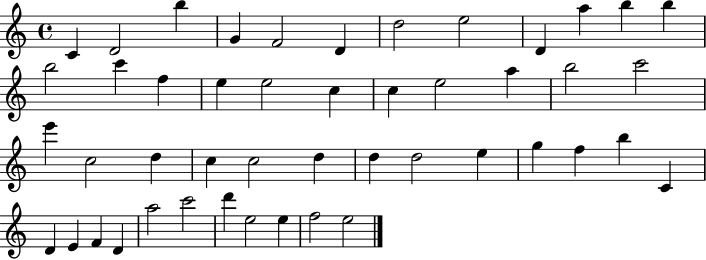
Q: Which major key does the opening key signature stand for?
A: C major